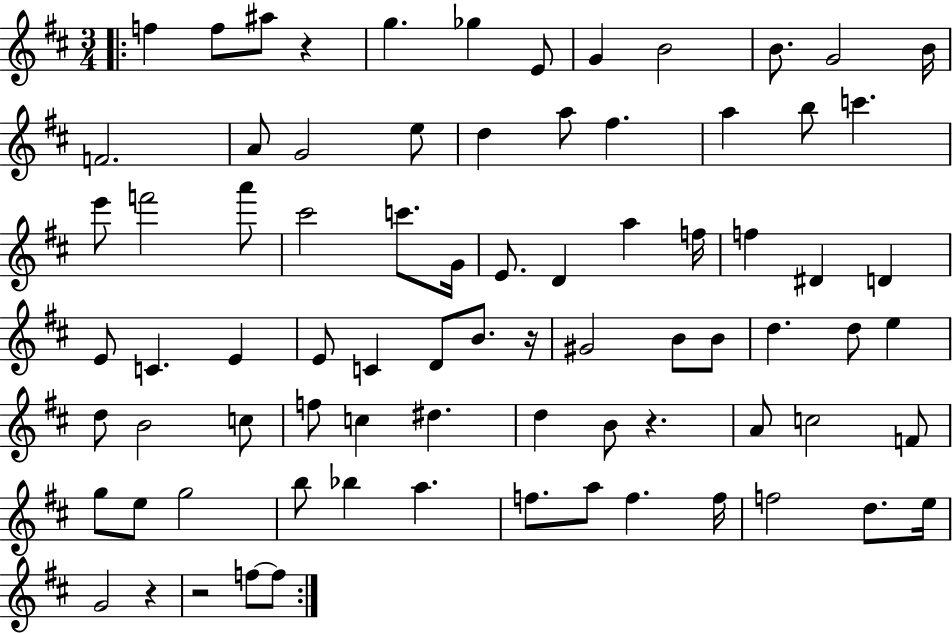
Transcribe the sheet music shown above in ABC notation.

X:1
T:
M:3/4
L:1/8
K:D
|: =f2 =f ^a z2 | g3 _g2 E | G2 B4 | B3/2 G4 B/2 |
=F6 | A G4 e | d2 a f3 | a2 b =c'3 |
e' =f'4 a' | c'4 =c'3/2 G/2 | E3/2 D2 a2 =f/2 | =f2 ^D2 =D2 |
E =C3 E2 | E =C2 D B3/2 z/2 | ^G4 B B | d3 d e2 |
d B4 =c | =f =c2 ^d3 | d2 B z3 | A =c4 =F |
g e g4 | b _b2 a3 | =f3/2 a =f3 =f/2 | =f4 d3/2 e/2 |
G4 z2 | z4 =f- =f :|